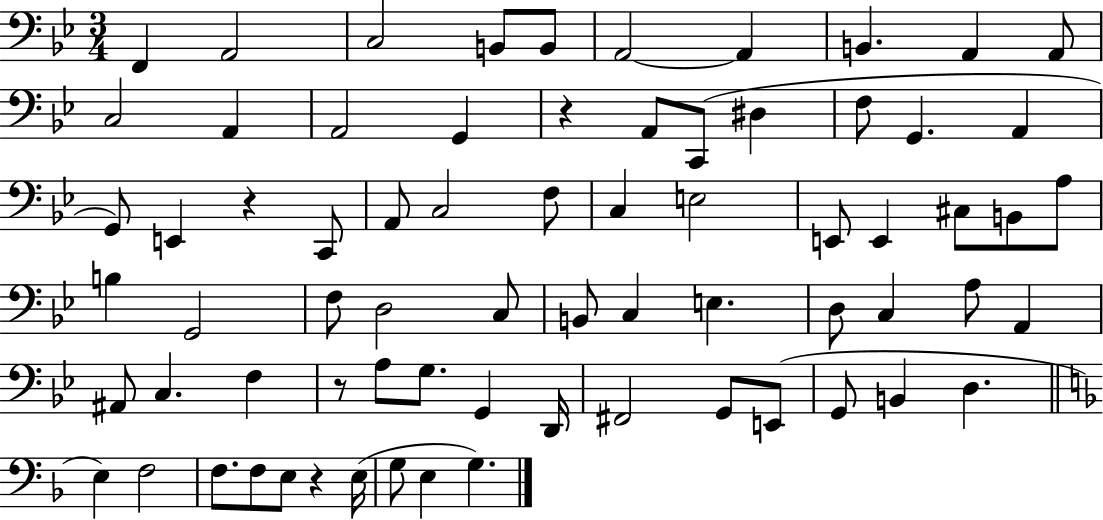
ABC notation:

X:1
T:
M:3/4
L:1/8
K:Bb clef=bass
F,,2 A,,4 | C,4 =B,, =B,, | A,,4- A,,2 | =B,,3 A,,2 A,, |
C,4 A,,2 | A,,4 G,,2 | z2 A,, (C,, ^D,2 | F, G,,3 A,,2 |
G,,) =E,,2 z2 C,, | A,, C,4 F, | C,2 =E,4 | =E,, =E,,2 ^C, =B,, A, |
=B,2 G,,4 | F, D,4 C, | =B,, C,2 =E,3 | D, C,2 A, A,,2 |
^A,, C,3 F,2 | z A, G,3/2 G,,2 D,,/2 | ^F,,4 G,, (=E,, | G,, =B,,2 D,3 ||
K:F clef=bass
E,2) F,4 | F,3/2 F, E, z2 (E,/2 | G, E,2 G,3) |]